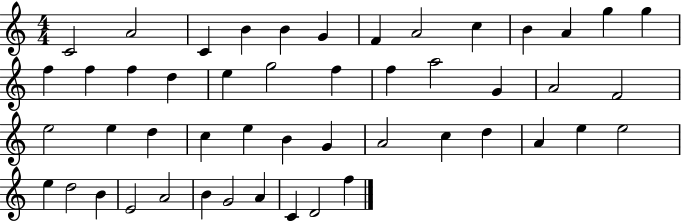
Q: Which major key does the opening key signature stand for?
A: C major